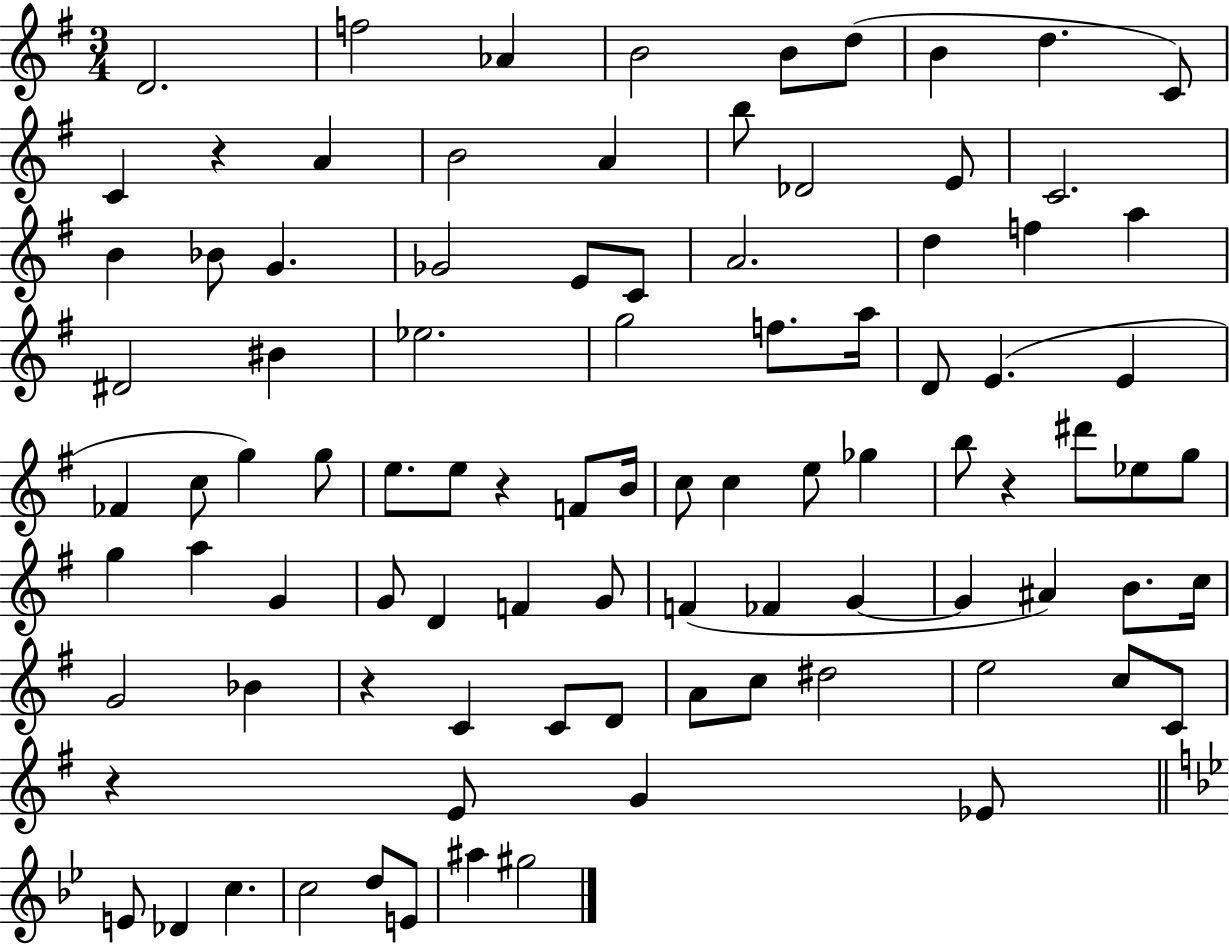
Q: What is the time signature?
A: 3/4